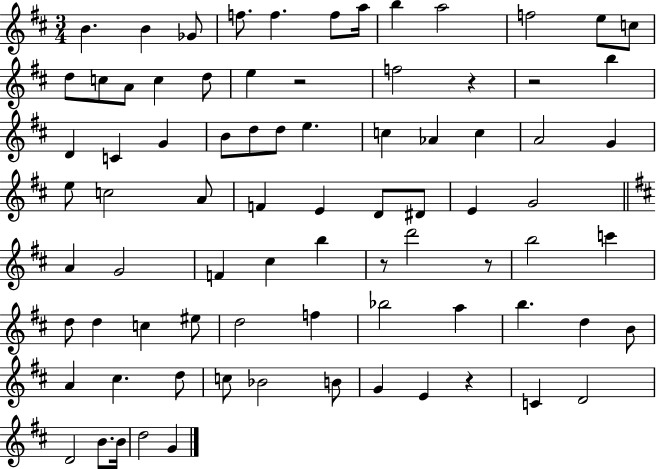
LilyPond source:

{
  \clef treble
  \numericTimeSignature
  \time 3/4
  \key d \major
  b'4. b'4 ges'8 | f''8. f''4. f''8 a''16 | b''4 a''2 | f''2 e''8 c''8 | \break d''8 c''8 a'8 c''4 d''8 | e''4 r2 | f''2 r4 | r2 b''4 | \break d'4 c'4 g'4 | b'8 d''8 d''8 e''4. | c''4 aes'4 c''4 | a'2 g'4 | \break e''8 c''2 a'8 | f'4 e'4 d'8 dis'8 | e'4 g'2 | \bar "||" \break \key d \major a'4 g'2 | f'4 cis''4 b''4 | r8 d'''2 r8 | b''2 c'''4 | \break d''8 d''4 c''4 eis''8 | d''2 f''4 | bes''2 a''4 | b''4. d''4 b'8 | \break a'4 cis''4. d''8 | c''8 bes'2 b'8 | g'4 e'4 r4 | c'4 d'2 | \break d'2 b'8. b'16 | d''2 g'4 | \bar "|."
}